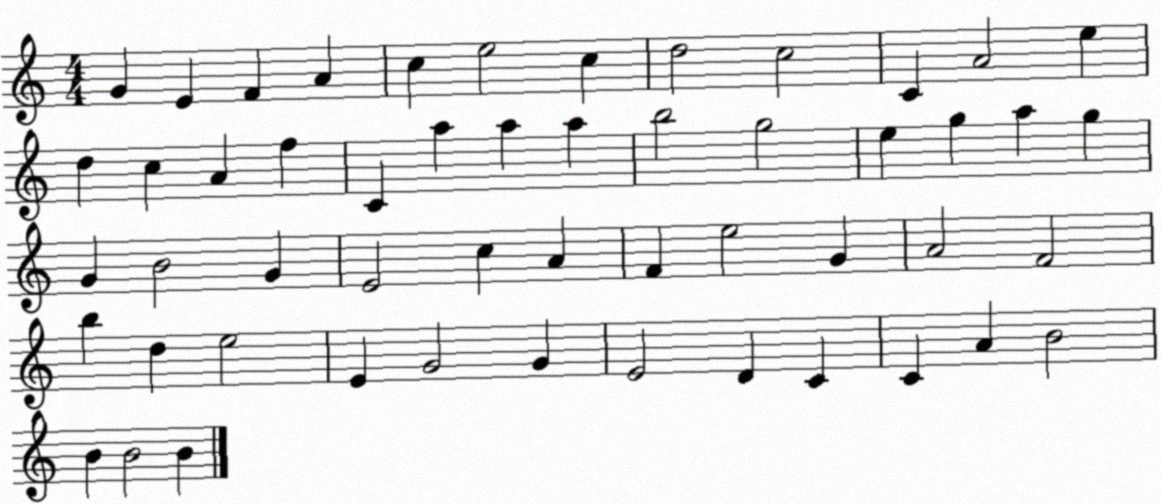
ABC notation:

X:1
T:
M:4/4
L:1/8
K:C
G2 E2 F2 A2 | c2 e4 c2 | d4 c4 | C2 A4 e2 |
d2 c2 A2 f2 | C2 a2 a2 a2 | b4 g4 | e2 g2 a2 g2 |
G2 B4 G2 | E4 c2 A2 | F2 e4 G2 | A4 F4 |
b2 d2 e4 | E2 G4 G2 | E4 D2 C2 | C2 A2 B4 |
B2 B4 B2 |]